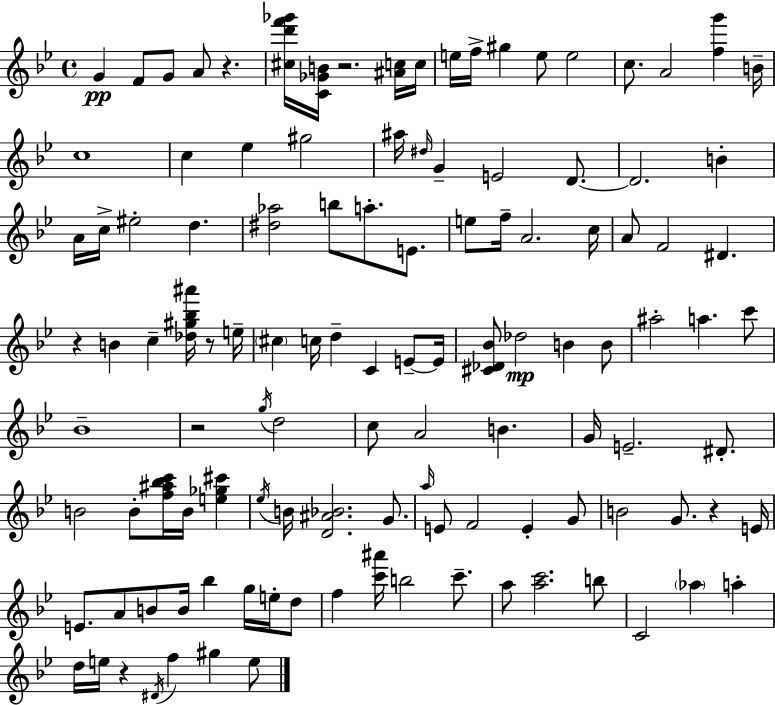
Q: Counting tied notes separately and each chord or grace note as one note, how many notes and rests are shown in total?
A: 117